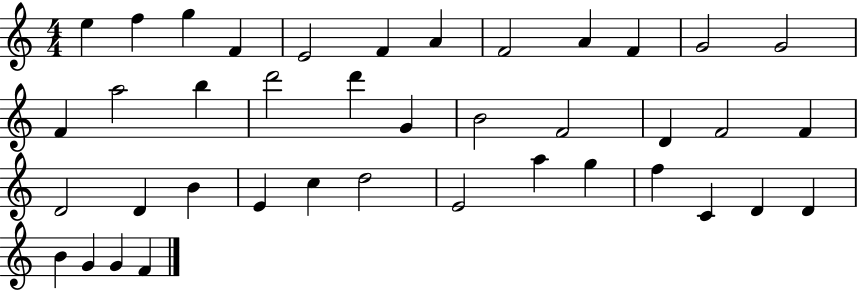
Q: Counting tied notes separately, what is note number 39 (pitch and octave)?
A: G4